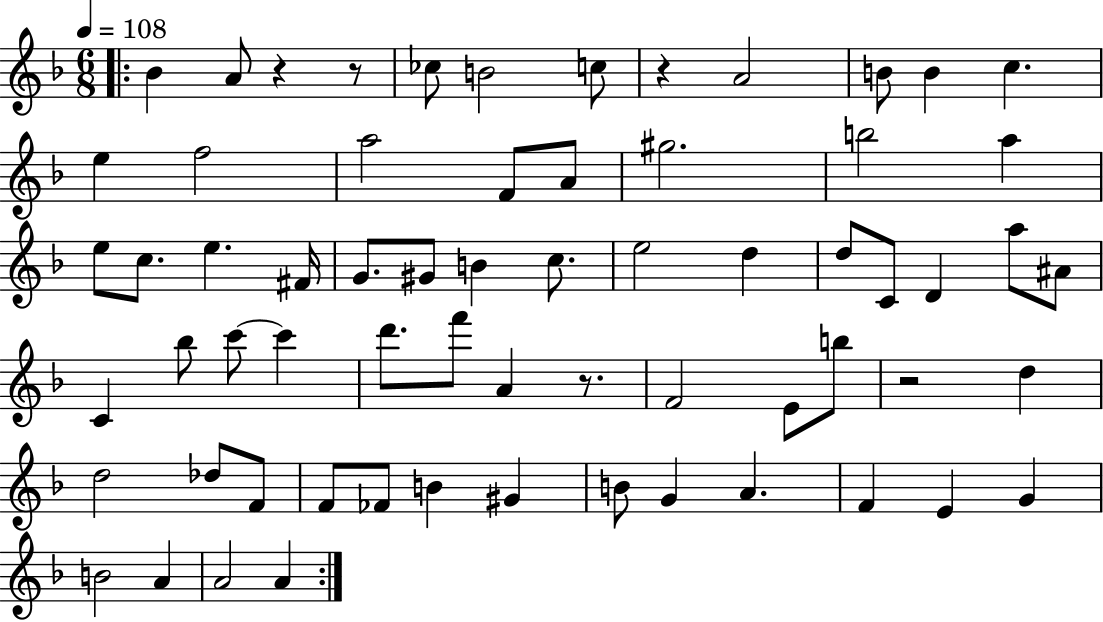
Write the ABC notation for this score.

X:1
T:
M:6/8
L:1/8
Q:1/4=108
K:F
|: B2 A z2 z | _c =B4 =c | z2 A4 | =B =B2 c3 |
e2 f4 | a4 F A | ^g6 | =b4 a2 |
e c3/2 e3 ^F/2 | G3/2 ^G =B2 c3/2 | e4 d2 | d C D2 a ^A |
C2 b c'- c'2 | d'3/2 f' A2 z3/2 | F4 E =b | z4 d2 |
d4 _d F | F _F =B2 ^G2 | =B G2 A3 | F2 E2 G2 |
=B4 A2 | A4 A2 :|